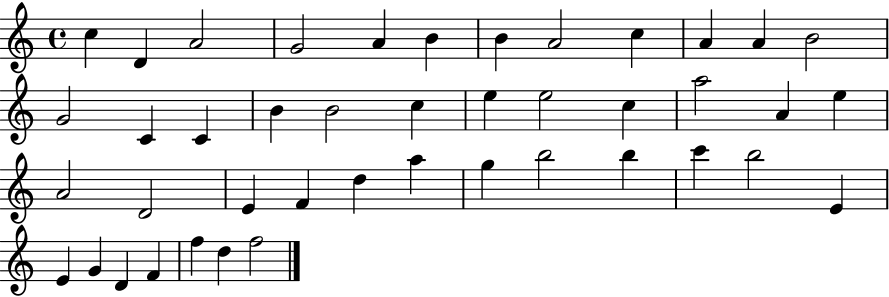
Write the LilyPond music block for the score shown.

{
  \clef treble
  \time 4/4
  \defaultTimeSignature
  \key c \major
  c''4 d'4 a'2 | g'2 a'4 b'4 | b'4 a'2 c''4 | a'4 a'4 b'2 | \break g'2 c'4 c'4 | b'4 b'2 c''4 | e''4 e''2 c''4 | a''2 a'4 e''4 | \break a'2 d'2 | e'4 f'4 d''4 a''4 | g''4 b''2 b''4 | c'''4 b''2 e'4 | \break e'4 g'4 d'4 f'4 | f''4 d''4 f''2 | \bar "|."
}